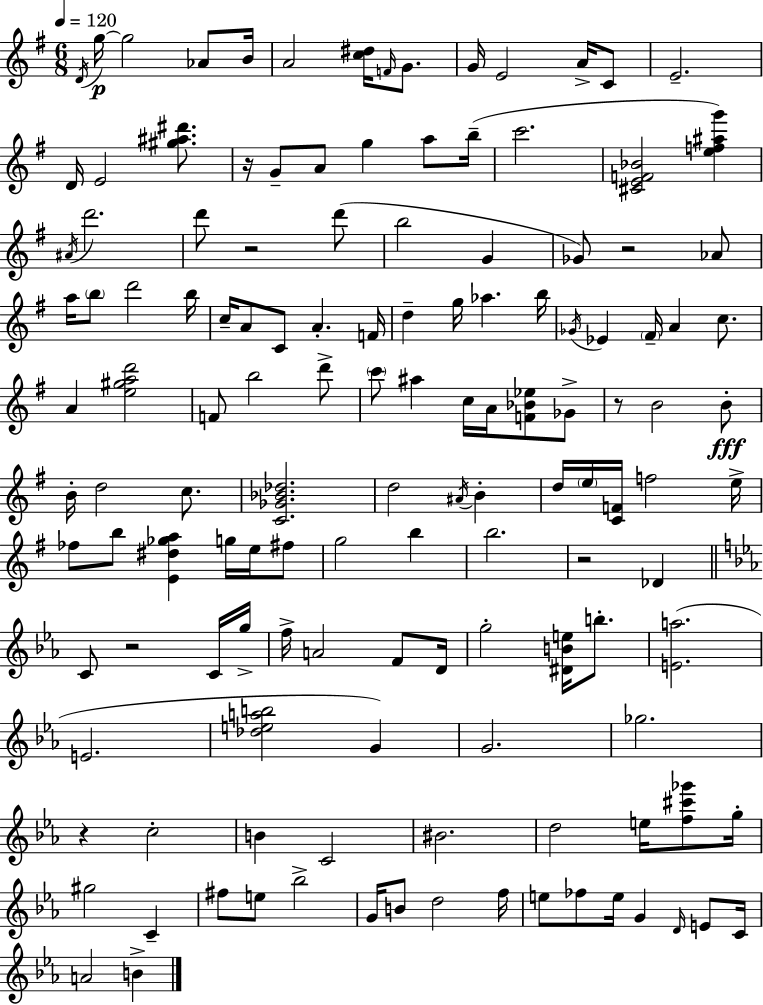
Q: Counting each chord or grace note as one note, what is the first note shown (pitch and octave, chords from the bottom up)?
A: D4